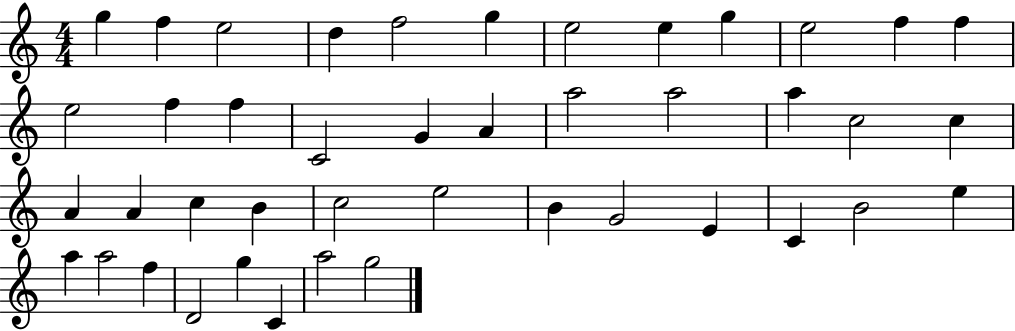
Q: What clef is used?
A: treble